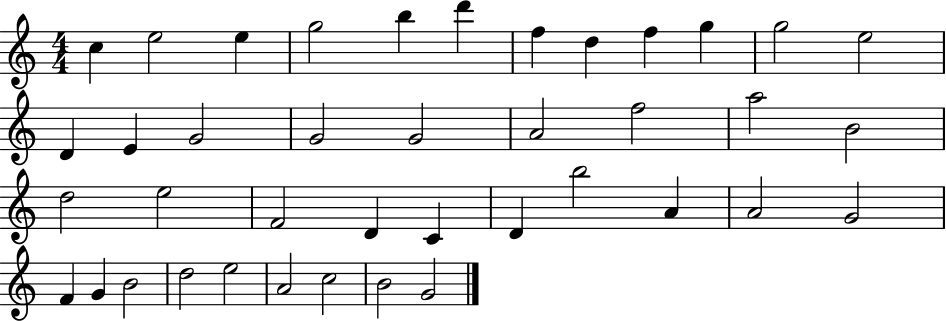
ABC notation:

X:1
T:
M:4/4
L:1/8
K:C
c2 e4 e2 | g4 b2 d'2 | f2 d2 f2 g2 | g4 e4 |
D2 E2 G4 | G4 G4 | A4 f4 | a4 B4 |
d4 e4 | F4 D2 C2 | D2 b4 A2 | A4 G4 |
F2 G2 B4 | d4 e4 | A4 c4 | B4 G4 |]